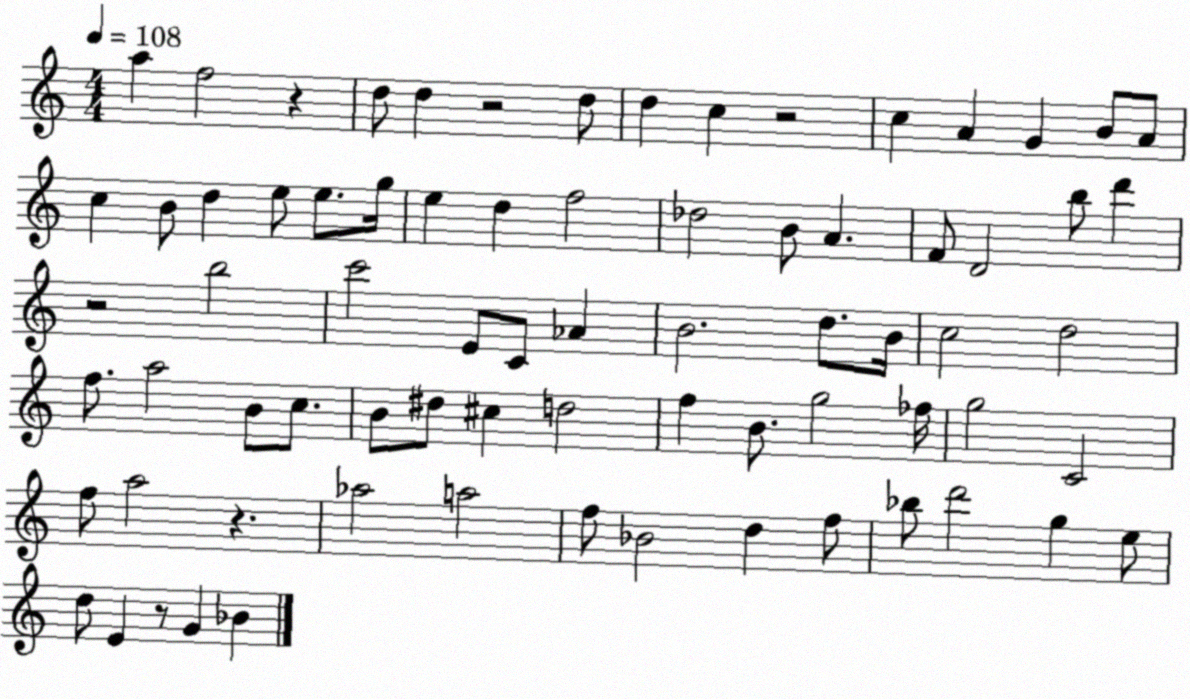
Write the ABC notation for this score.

X:1
T:
M:4/4
L:1/8
Q:1/4=108
K:C
a2 f4 z2 | d d2 z4 d | d2 c2 z4 | c2 A2 G2 B A |
c2 B d2 e e3/2 g/2 | e2 d2 f4 | _d4 B A3 | F D4 b d'2 |
z4 b4 | c'4 E C _A2 | B6 d3/2 B/2 | c4 d4 |
f3/2 a4 B c3/2 | B ^d ^c2 =d4 | f2 B3/2 g4 _f/2 | g4 C4 |
f a4 z3 | _a4 =a4 | f _B4 d2 f | _b d'4 g2 e |
d E2 z G2 _B2 |]